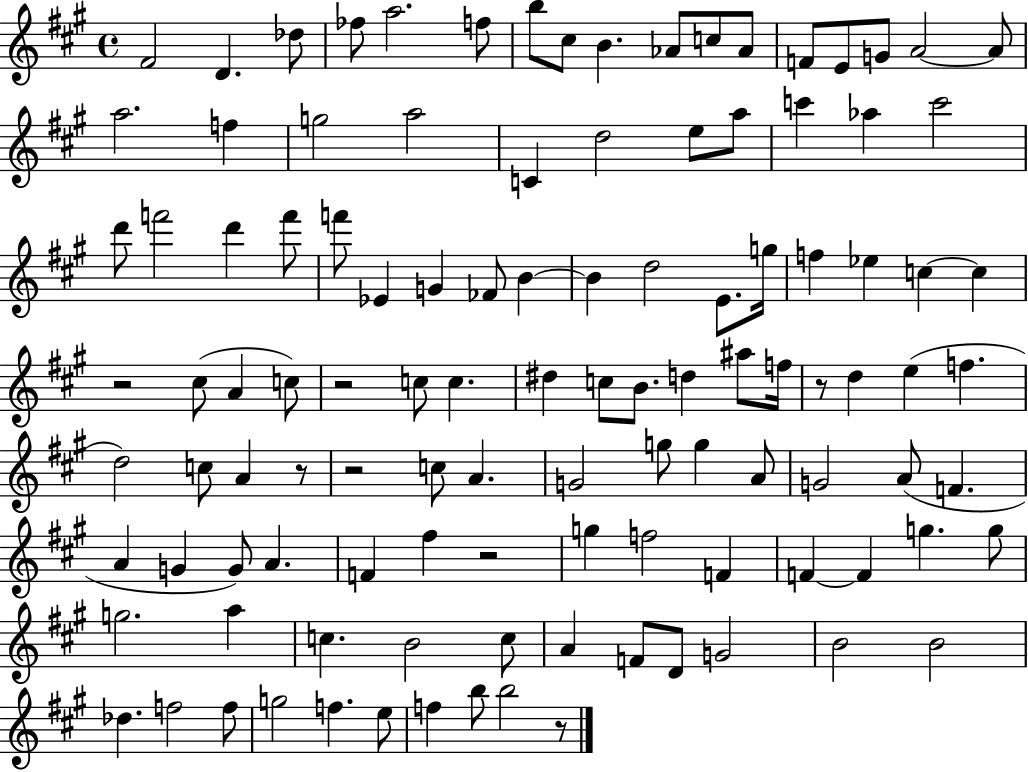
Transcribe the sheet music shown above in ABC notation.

X:1
T:
M:C
L:1/8
K:A
F4 D3 _d | _f a6 =f | b c B3 _A =c _A | =F E =G A4- A |
a6 =f2 | =g4 a4 | =C2 d4 e a | =c'2 _a2 =c'4 |
d' =f'4 d'2 =f' | =f' _E2 =G2 _F B2- | B2 d4 E3/2 =g/2 | =f2 _e2 =c2- =c2 |
z4 (c A2 =c) | z4 =c =c3 | ^d2 =c B3/2 =d2 ^a =f/2 | z d2 (e2 =f3 |
d4) =c A2 z | z4 =c A3 | =G4 =g =g2 A | =G4 (A =F3 |
A2 =G2 =G) A3 | =F2 ^f2 z4 | =g2 =f4 =F2 | =F2- =F2 =g3 =g |
=g6 a2 | =c3 B4 =c | A2 =F D =G4 | B4 B4 |
_d3 =f4 =f | =g4 =f3 e | =f2 b b4 z |]